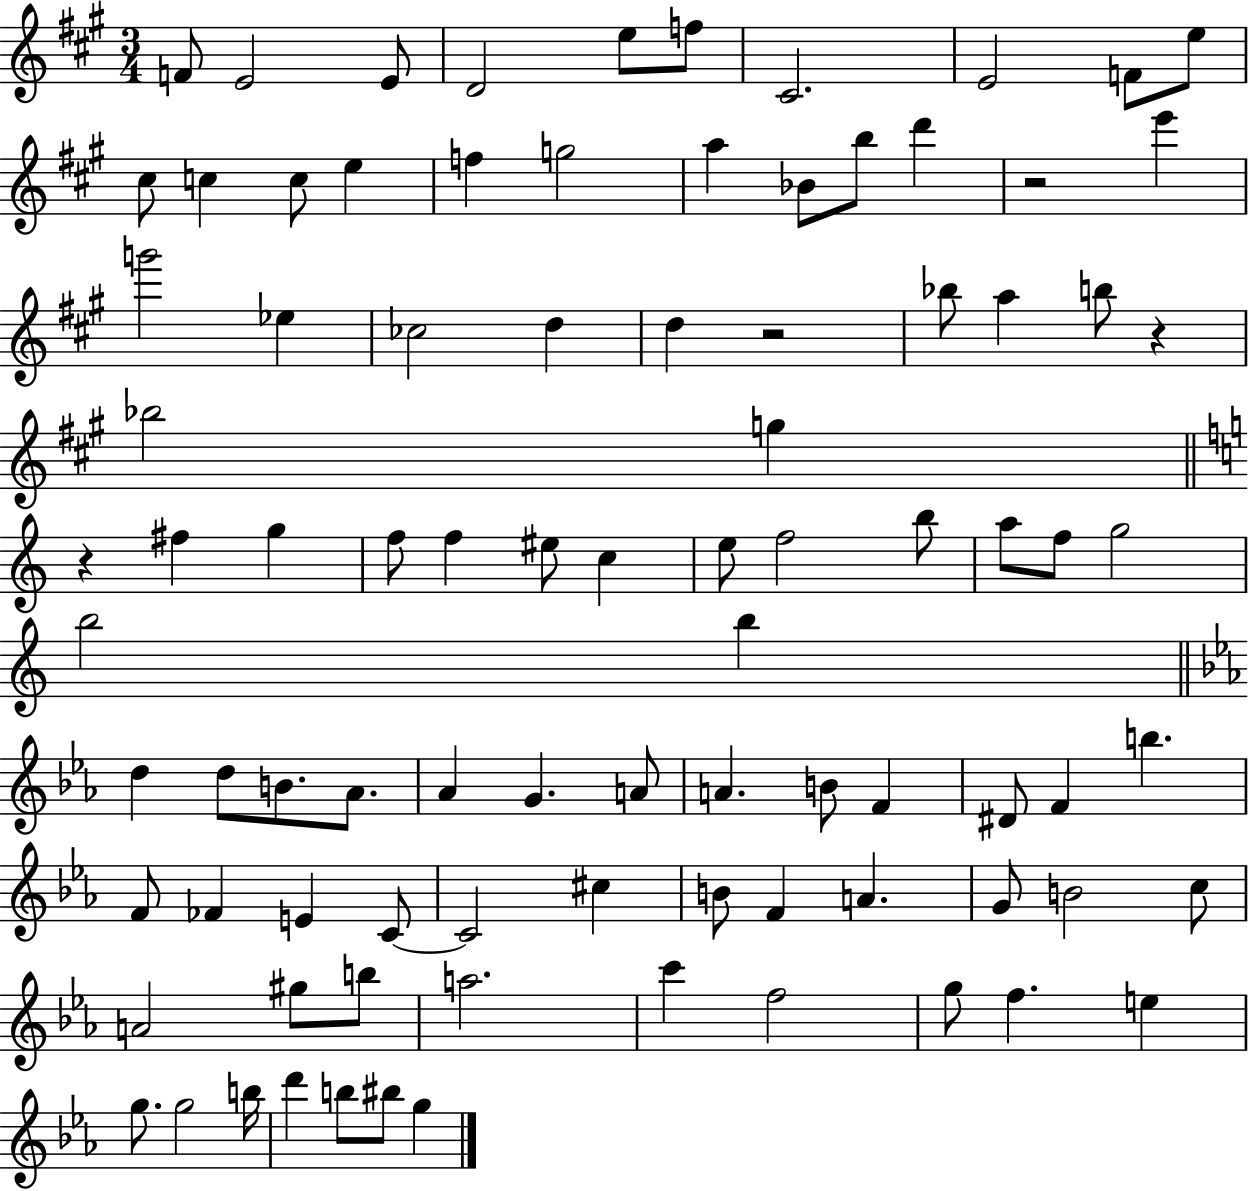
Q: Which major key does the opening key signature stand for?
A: A major